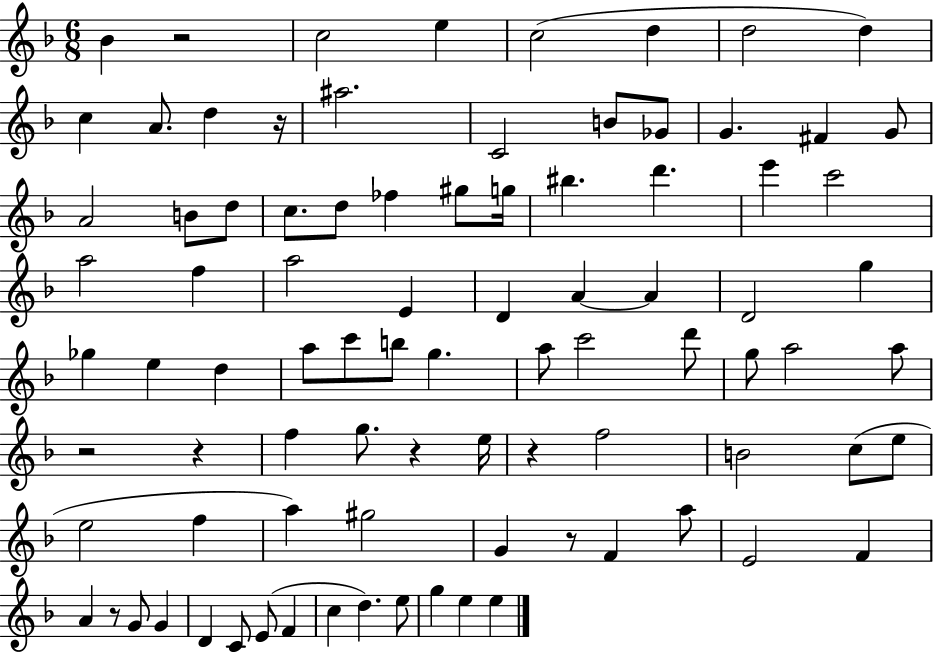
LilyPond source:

{
  \clef treble
  \numericTimeSignature
  \time 6/8
  \key f \major
  bes'4 r2 | c''2 e''4 | c''2( d''4 | d''2 d''4) | \break c''4 a'8. d''4 r16 | ais''2. | c'2 b'8 ges'8 | g'4. fis'4 g'8 | \break a'2 b'8 d''8 | c''8. d''8 fes''4 gis''8 g''16 | bis''4. d'''4. | e'''4 c'''2 | \break a''2 f''4 | a''2 e'4 | d'4 a'4~ a'4 | d'2 g''4 | \break ges''4 e''4 d''4 | a''8 c'''8 b''8 g''4. | a''8 c'''2 d'''8 | g''8 a''2 a''8 | \break r2 r4 | f''4 g''8. r4 e''16 | r4 f''2 | b'2 c''8( e''8 | \break e''2 f''4 | a''4) gis''2 | g'4 r8 f'4 a''8 | e'2 f'4 | \break a'4 r8 g'8 g'4 | d'4 c'8 e'8( f'4 | c''4 d''4.) e''8 | g''4 e''4 e''4 | \break \bar "|."
}